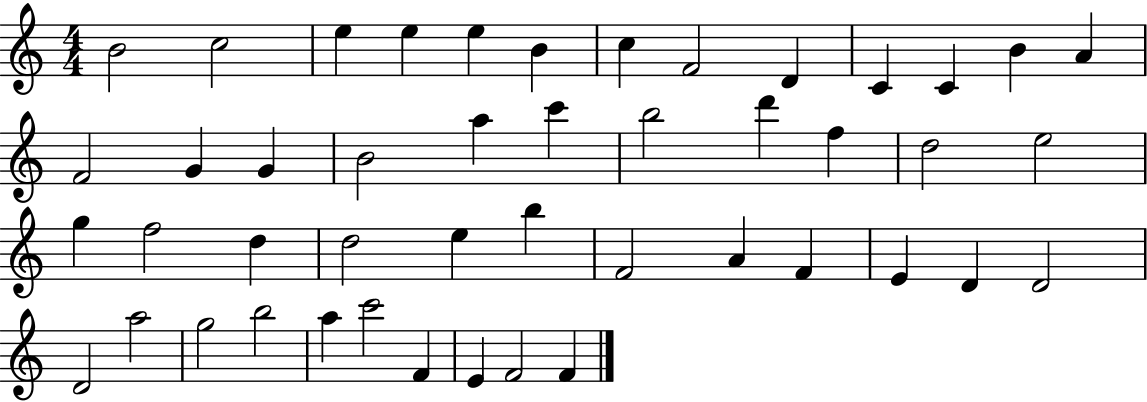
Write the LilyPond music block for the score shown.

{
  \clef treble
  \numericTimeSignature
  \time 4/4
  \key c \major
  b'2 c''2 | e''4 e''4 e''4 b'4 | c''4 f'2 d'4 | c'4 c'4 b'4 a'4 | \break f'2 g'4 g'4 | b'2 a''4 c'''4 | b''2 d'''4 f''4 | d''2 e''2 | \break g''4 f''2 d''4 | d''2 e''4 b''4 | f'2 a'4 f'4 | e'4 d'4 d'2 | \break d'2 a''2 | g''2 b''2 | a''4 c'''2 f'4 | e'4 f'2 f'4 | \break \bar "|."
}